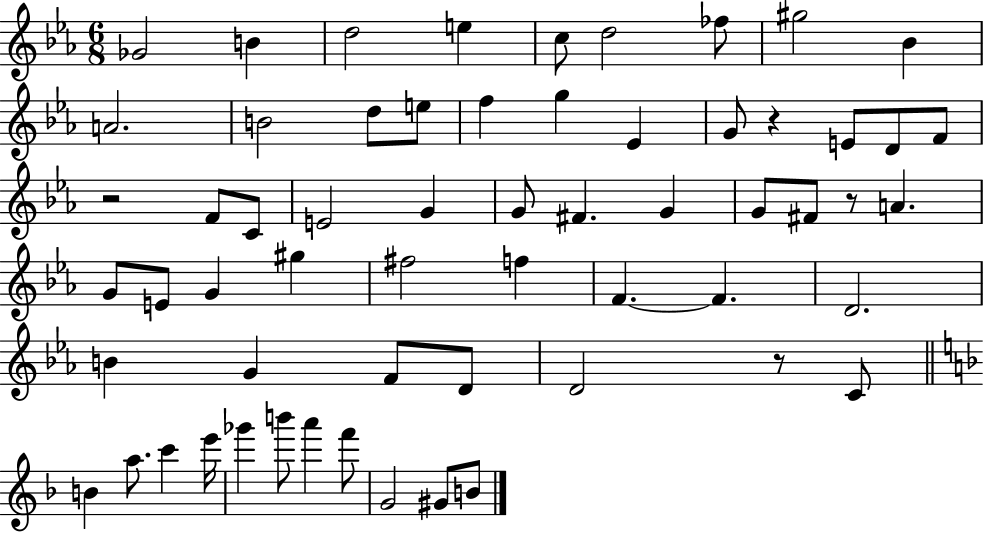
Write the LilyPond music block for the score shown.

{
  \clef treble
  \numericTimeSignature
  \time 6/8
  \key ees \major
  ges'2 b'4 | d''2 e''4 | c''8 d''2 fes''8 | gis''2 bes'4 | \break a'2. | b'2 d''8 e''8 | f''4 g''4 ees'4 | g'8 r4 e'8 d'8 f'8 | \break r2 f'8 c'8 | e'2 g'4 | g'8 fis'4. g'4 | g'8 fis'8 r8 a'4. | \break g'8 e'8 g'4 gis''4 | fis''2 f''4 | f'4.~ f'4. | d'2. | \break b'4 g'4 f'8 d'8 | d'2 r8 c'8 | \bar "||" \break \key d \minor b'4 a''8. c'''4 e'''16 | ges'''4 b'''8 a'''4 f'''8 | g'2 gis'8 b'8 | \bar "|."
}